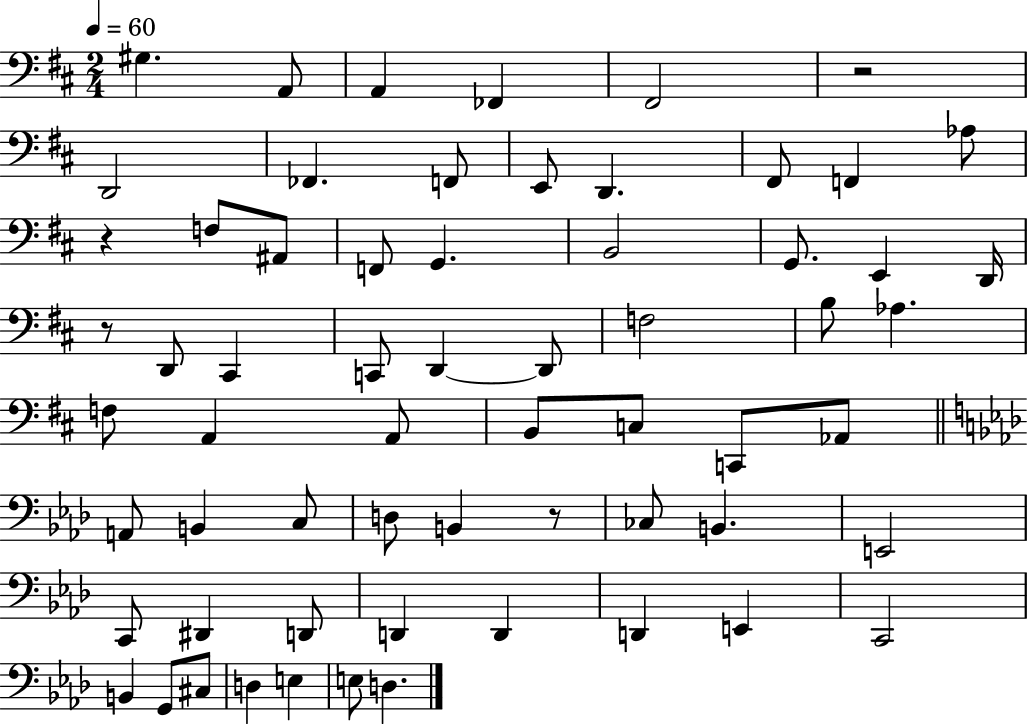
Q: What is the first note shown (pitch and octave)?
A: G#3